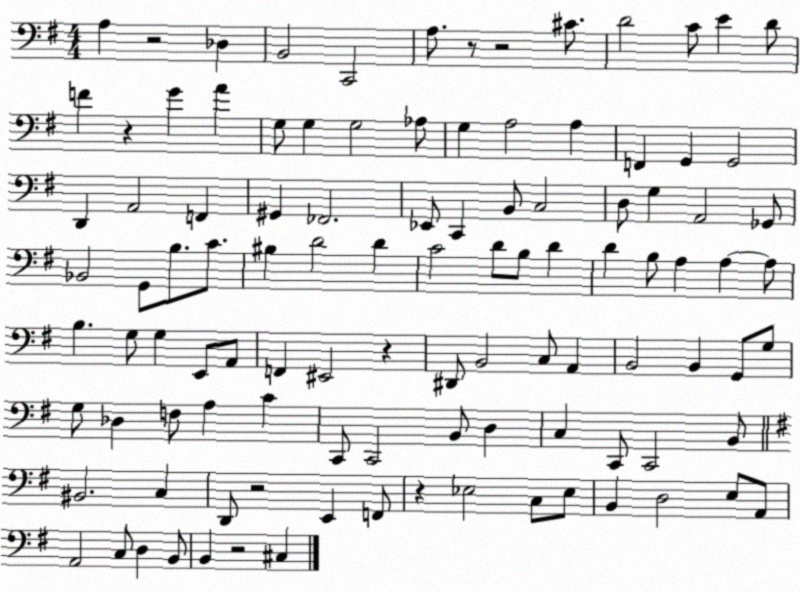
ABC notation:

X:1
T:
M:4/4
L:1/8
K:G clef=bass
A,2 z4 _D,2 | B,,4 C,,4 | A,3/2 z z4 ^C3/2 | D4 C E2 D |
=F2 z2 G2 A2 | G, G,2 G,4 _A, | G,2 A,4 A,2 | =F,,2 G,,2 G,,4 |
D,,2 A,,4 =F,,2 | ^G,,2 _F,,6 | _E,, C,,2 B,, C,4 | D, G,2 A,,4 _G,, |
_B,,4 G,, =B,3/2 C3/2 | ^B,2 D4 D2 | C4 D B, D2 | D2 B, A,2 A,2- A, |
B,3 G, G,2 E,, A,, | =F,,2 ^E,,4 z2 | ^D,, B,,4 C, A,,2 | B,,4 B,,2 G,, G, |
G, _D,2 =F, A,2 C2 | C,, C,,4 B,, D,2 | C,2 C,, C,,4 B,, ||
K:G clef=bass
^B,,6 C,2 | D,, z4 E,,2 =F,, | z2 _E,4 C, _E, | B,,2 D,4 E, A,, |
A,,4 C, D,2 B,, | B,,2 z4 ^C,2 |]